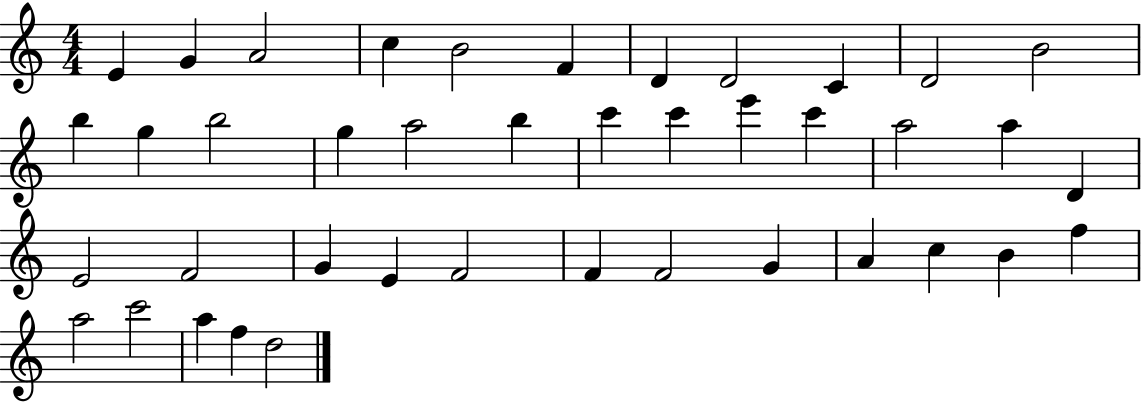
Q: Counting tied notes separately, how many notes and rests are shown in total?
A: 41